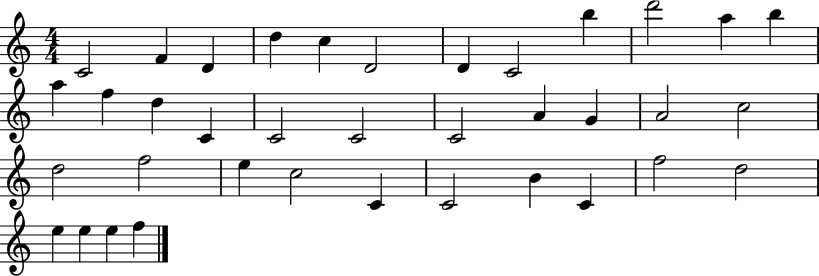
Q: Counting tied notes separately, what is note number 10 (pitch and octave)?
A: D6